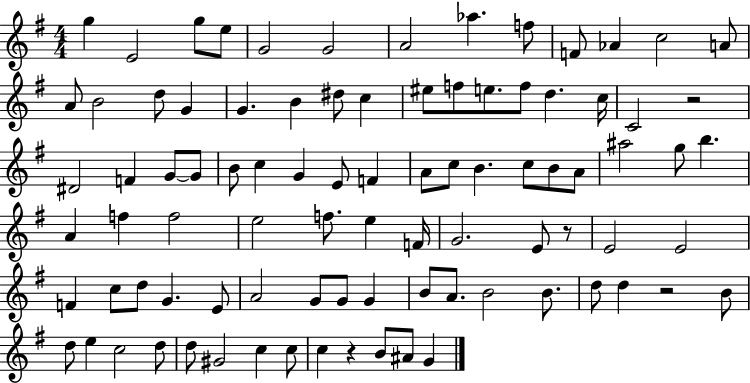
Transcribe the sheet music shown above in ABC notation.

X:1
T:
M:4/4
L:1/8
K:G
g2 E4 g e | G4 G4 | A4 _a3 =f | =F _A2 c4 =A |
A B4 d G2 | G3 B2 ^d c2 | ^e =f =e3/2 =f d3 c/2 | C4 z4 |
^D4 =F2 G- G | B c2 G2 E =F2 | A c B3 c B A | ^a4 g b3 |
A2 =f2 =f4 | e4 =f3/2 e2 =F/2 | G6 E z | E4 E4 |
=F2 c d G3 E | A4 G G G2 | B A3/2 B4 B3/2 | d d2 z4 B |
d e2 c4 d | d ^G4 c2 c | c2 z2 B ^A G2 |]